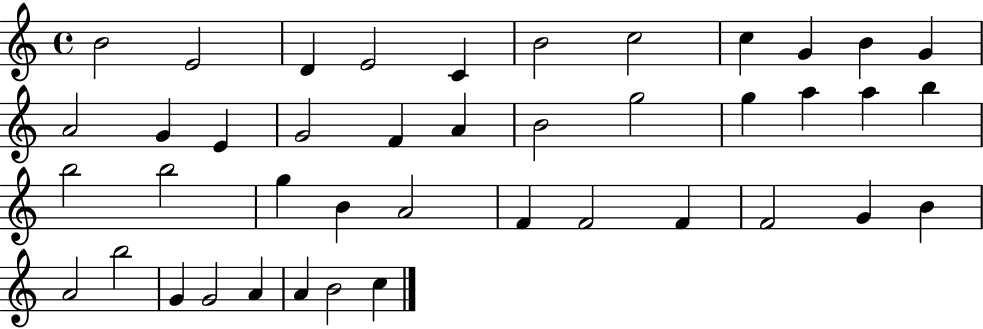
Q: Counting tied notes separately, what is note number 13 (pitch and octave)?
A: G4